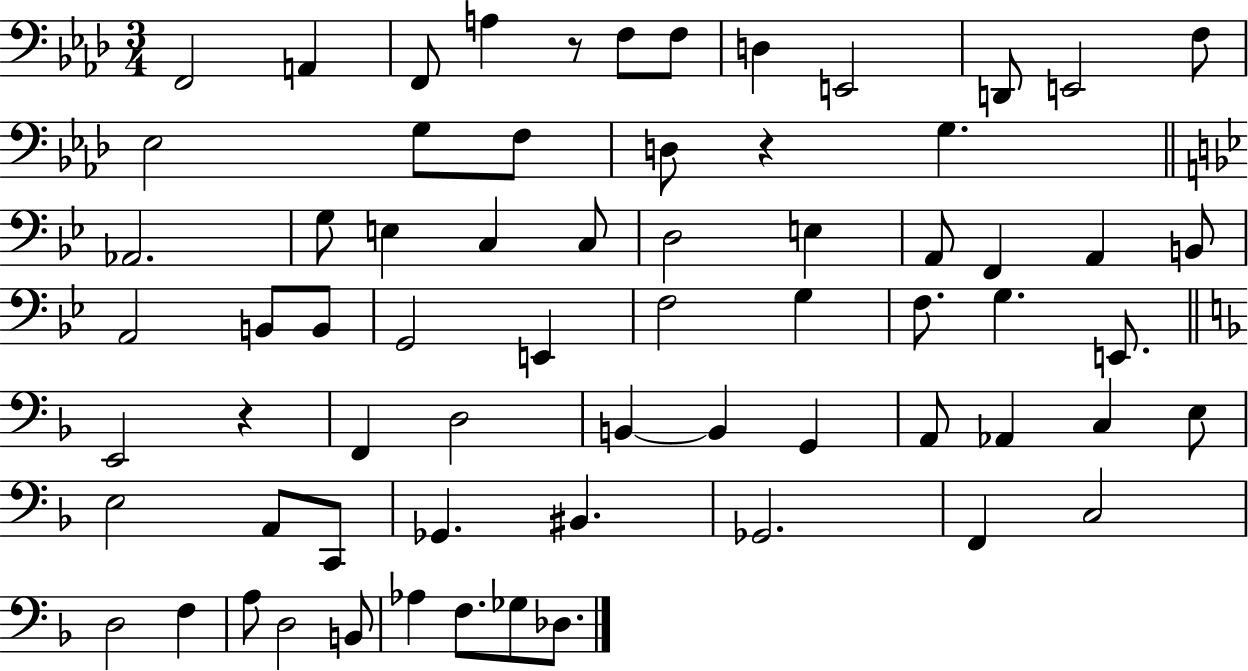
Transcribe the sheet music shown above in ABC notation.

X:1
T:
M:3/4
L:1/8
K:Ab clef=bass
F,,4 =A,,2 | F,, =A,2 z F, F, | =D,2 =E,,4 | =D,, =E,,4 F, |
E,4 G, F, | =D, z2 G,3 ||
K:Bb clef=bass
_A,,6 | G, =E,2 C,2 C, | D,4 =E,2 | A,, F,,2 A,,2 =B,, |
A,,4 =B,, =B,, | G,,4 =E,,2 | F,4 G,2 | F,3/2 G,3 =E,,3/2 ||
K:F clef=bass
E,,4 z2 | F,,2 D,4 | =B,,2- =B,,2 G,,2 | A,, _A,,2 C,2 E, |
E,4 A,, C,, | _G,,3 ^B,,3 | _G,,6 | F,,2 C,4 |
D,4 F,2 | A, D,4 =B,, | _A,2 F,3/2 _G, _D,3/2 |]